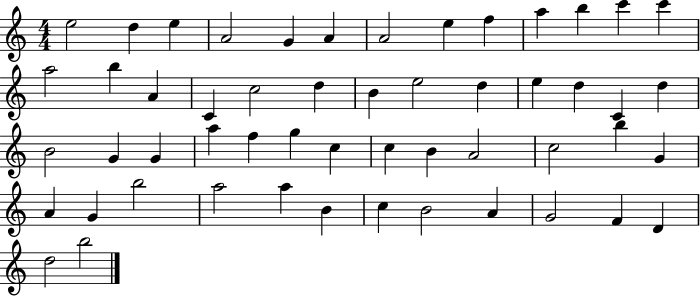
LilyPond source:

{
  \clef treble
  \numericTimeSignature
  \time 4/4
  \key c \major
  e''2 d''4 e''4 | a'2 g'4 a'4 | a'2 e''4 f''4 | a''4 b''4 c'''4 c'''4 | \break a''2 b''4 a'4 | c'4 c''2 d''4 | b'4 e''2 d''4 | e''4 d''4 c'4 d''4 | \break b'2 g'4 g'4 | a''4 f''4 g''4 c''4 | c''4 b'4 a'2 | c''2 b''4 g'4 | \break a'4 g'4 b''2 | a''2 a''4 b'4 | c''4 b'2 a'4 | g'2 f'4 d'4 | \break d''2 b''2 | \bar "|."
}